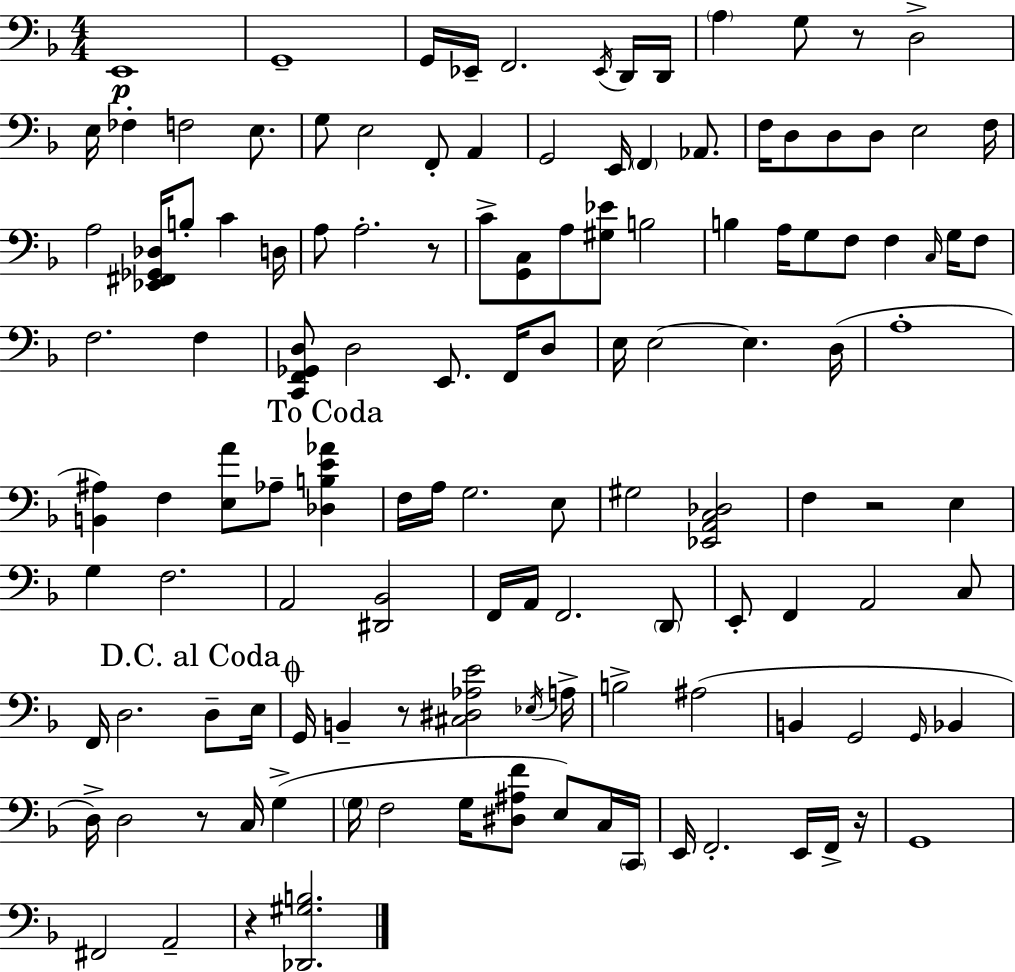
X:1
T:
M:4/4
L:1/8
K:F clef=bass
!p!E,,8 | !tenuto!G,,8 | G,,/2 !tenuto!_E,,/2 F,,6 {/_E,,/2} D,,/2 D,,/2 | A,2 G, z !accent!D,4 |
E,/2 ._F,2 =F,4 E,3/2 | G, E,4 .F,, A,,2 | G,,4 E,,/2 F,,2 _A,,3/2 | F,/2 D, D, D, E,4 F,/2 |
A,4 [_E,,^F,,_G,,_D,]/2 .=B, C2 =D,/2 | A, .A,6 z | !accent!C [G,,C,] A, [^G,_E] =B,4 | =B,2 A,/2 G, F, F,2 {C,/2} G,/2 F, |
F,6 F,2 | [C,,F,,_G,,D,] D,4 E,,3/2 F,,/2 D, | E,/2 E,4- E,3 (D,/2 | .A,8 |
[=B,,^A,]2) F,2 [E,=A] !tenuto!_A, [_D,=B,E_A]2 "^To Coda"| F,/2 A,/2 G,6 E, | ^G,4 [_E,,A,,C,_D,]4 | F,2 z4 E,2 |
G,2 F,6 | A,,4 [^D,,B,,]4 | F,,/2 A,,/2 F,,6 D,, | .E,, F,,2 A,,4 C, |
F,,/2 D,6 !tenuto!D, E,/2 "^D.C. al Coda"| !coda!G,,/2 !tenuto!=B,,2 z [^C,^D,_A,E]4 {/_E,/2} !accent!=A,/2 | !accent!=B,4 (^A,4 | =B,,2 G,,4 {G,,/2} _B,,2 |
!accent!D,/2) D,4 z C,/2 (!accent!G,2 | G,/2 F,4 G,/2 [^D,^A,F] E,) C,/2 C,,/2 | E,,/2 .F,,6 E,,/2 !accent!F,,/2 z/2 | G,,8 |
^F,,4 !tenuto!A,,4 | z2 [_D,,^G,=B,]6 |]